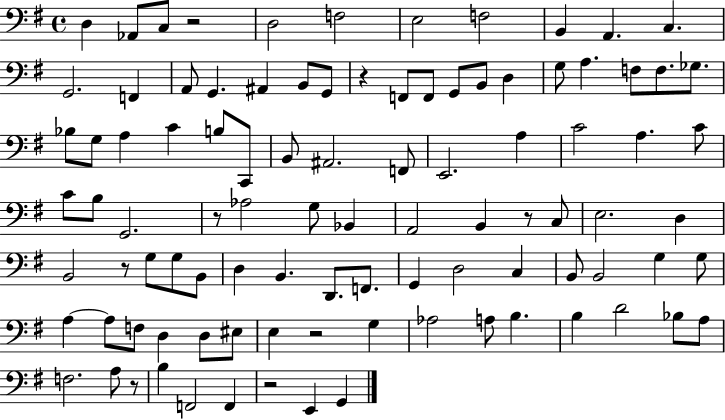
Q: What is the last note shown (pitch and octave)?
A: G2